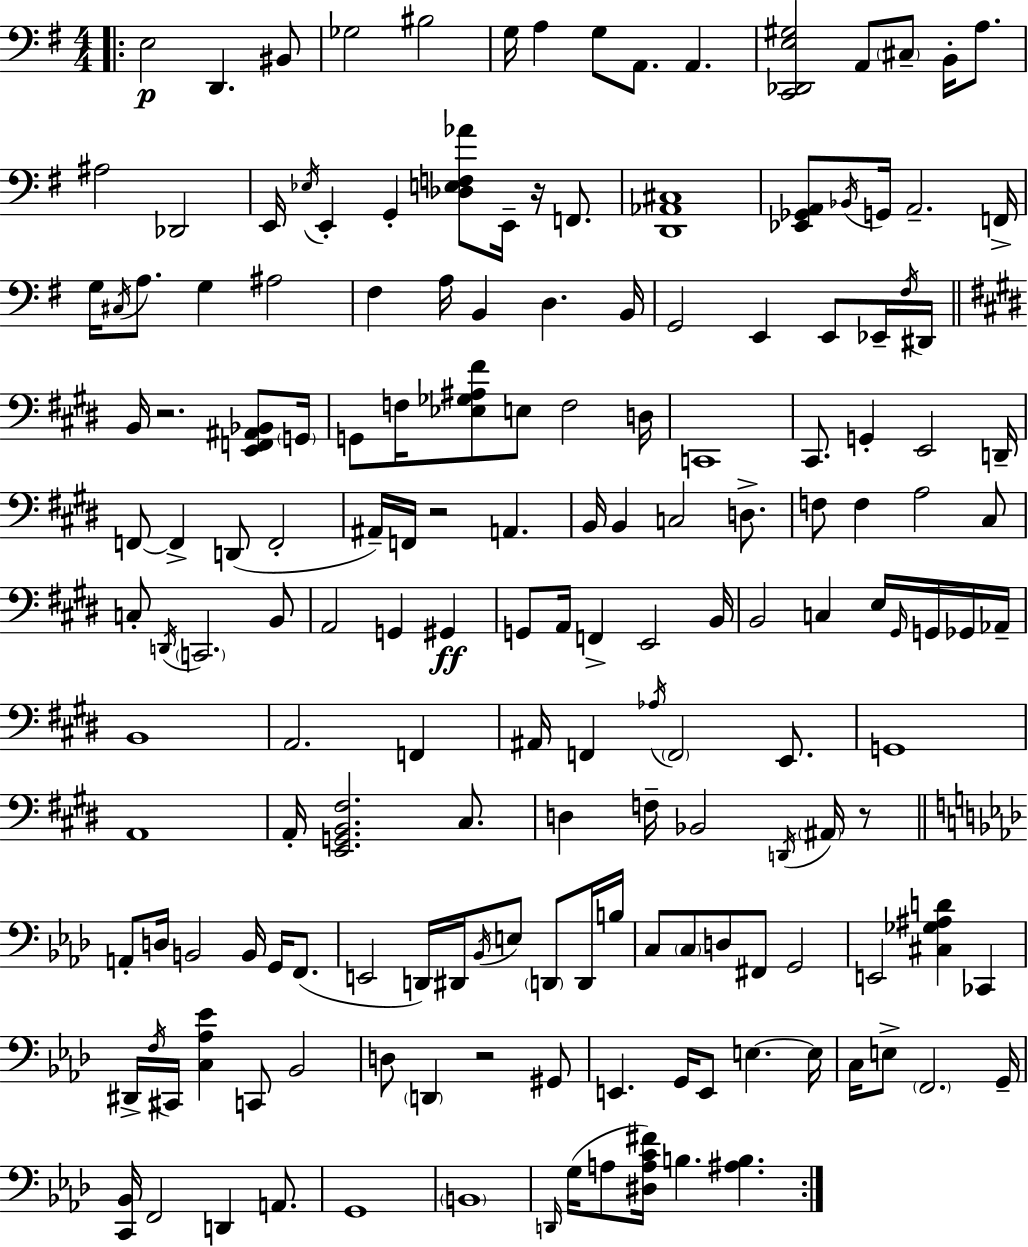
{
  \clef bass
  \numericTimeSignature
  \time 4/4
  \key e \minor
  \repeat volta 2 { \bar ".|:" e2\p d,4. bis,8 | ges2 bis2 | g16 a4 g8 a,8. a,4. | <c, des, e gis>2 a,8 \parenthesize cis8-- b,16-. a8. | \break ais2 des,2 | e,16 \acciaccatura { ees16 } e,4-. g,4-. <des e f aes'>8 e,16-- r16 f,8. | <d, aes, cis>1 | <ees, ges, a,>8 \acciaccatura { bes,16 } g,16 a,2.-- f,16-> | \break g16 \acciaccatura { cis16 } a8. g4 ais2 | fis4 a16 b,4 d4. b,16 | g,2 e,4 e,8 ees,16-- \acciaccatura { fis16 } dis,16 | \bar "||" \break \key e \major b,16 r2. <e, f, ais, bes,>8 \parenthesize g,16 | g,8 f16 <ees ges ais fis'>8 e8 f2 d16 | c,1 | cis,8. g,4-. e,2 d,16-- | \break f,8~ f,4-> d,8( f,2-. | ais,16--) f,16 r2 a,4. | b,16 b,4 c2 d8.-> | f8 f4 a2 cis8 | \break c8-. \acciaccatura { d,16 } \parenthesize c,2. b,8 | a,2 g,4 gis,4\ff | g,8 a,16 f,4-> e,2 b,16 | b,2 c4 e16 \grace { gis,16 } g,16 ges,16 aes,16-- | \break b,1 | a,2. f,4 | ais,16 f,4 \acciaccatura { aes16 } \parenthesize f,2 e,8. | g,1 | \break a,1 | a,16-. <e, g, b, fis>2. cis8. | d4 f16-- bes,2 \acciaccatura { d,16 } \parenthesize ais,16 r8 | \bar "||" \break \key f \minor a,8-. d16 b,2 b,16 g,16 f,8.( | e,2 d,16) dis,16 \acciaccatura { bes,16 } e8 \parenthesize d,8 d,16 b16 | c8 \parenthesize c8 d8 fis,8 g,2 | e,2 <cis ges ais d'>4 ces,4 | \break dis,16-> \acciaccatura { f16 } cis,16 <c aes ees'>4 c,8 bes,2 | d8 \parenthesize d,4 r2 gis,8 | e,4. g,16 e,8 e4.~ e16 | c16 e8-> \parenthesize f,2. g,16-- | \break <c, bes,>16 f,2 d,4 a,8. | g,1 | \parenthesize b,1 | \grace { d,16 }( g16 a8 <dis a c' fis'>16) b4. <ais b>4. | \break }
}